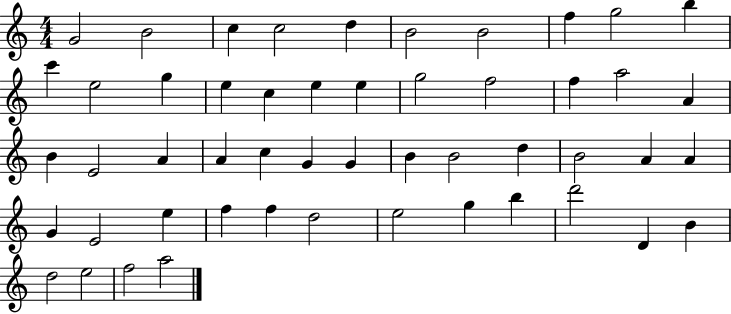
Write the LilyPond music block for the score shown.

{
  \clef treble
  \numericTimeSignature
  \time 4/4
  \key c \major
  g'2 b'2 | c''4 c''2 d''4 | b'2 b'2 | f''4 g''2 b''4 | \break c'''4 e''2 g''4 | e''4 c''4 e''4 e''4 | g''2 f''2 | f''4 a''2 a'4 | \break b'4 e'2 a'4 | a'4 c''4 g'4 g'4 | b'4 b'2 d''4 | b'2 a'4 a'4 | \break g'4 e'2 e''4 | f''4 f''4 d''2 | e''2 g''4 b''4 | d'''2 d'4 b'4 | \break d''2 e''2 | f''2 a''2 | \bar "|."
}